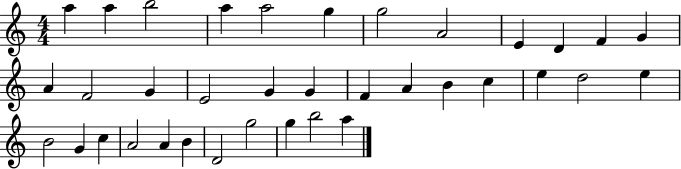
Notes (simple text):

A5/q A5/q B5/h A5/q A5/h G5/q G5/h A4/h E4/q D4/q F4/q G4/q A4/q F4/h G4/q E4/h G4/q G4/q F4/q A4/q B4/q C5/q E5/q D5/h E5/q B4/h G4/q C5/q A4/h A4/q B4/q D4/h G5/h G5/q B5/h A5/q